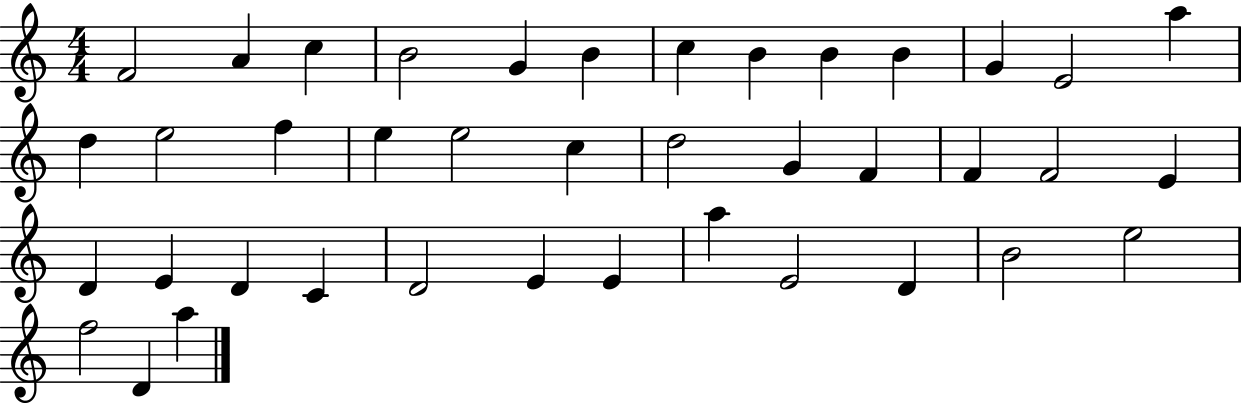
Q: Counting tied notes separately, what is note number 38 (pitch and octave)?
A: F5